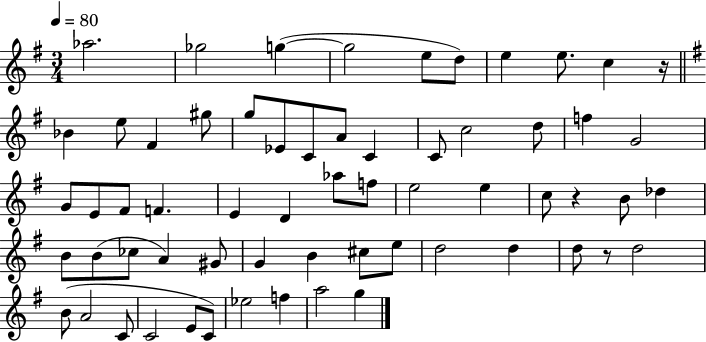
X:1
T:
M:3/4
L:1/8
Q:1/4=80
K:G
_a6 | _g4 (=g2- | g4 e d) | e2 e3/2 c2 z/2 ||
K:G
_B2 e F2 ^g | g _E C A C2 | C c4 d | =f2 G4 |
G E F =F3 | E2 D2 _a =f | e4 e2 | c z2 B _d2 |
B (B _c A2) ^G | G2 B2 ^c e | d4 d2 | d z d4 |
(B A4 C | C4 E C) | _e4 =f2 | a4 g2 |]